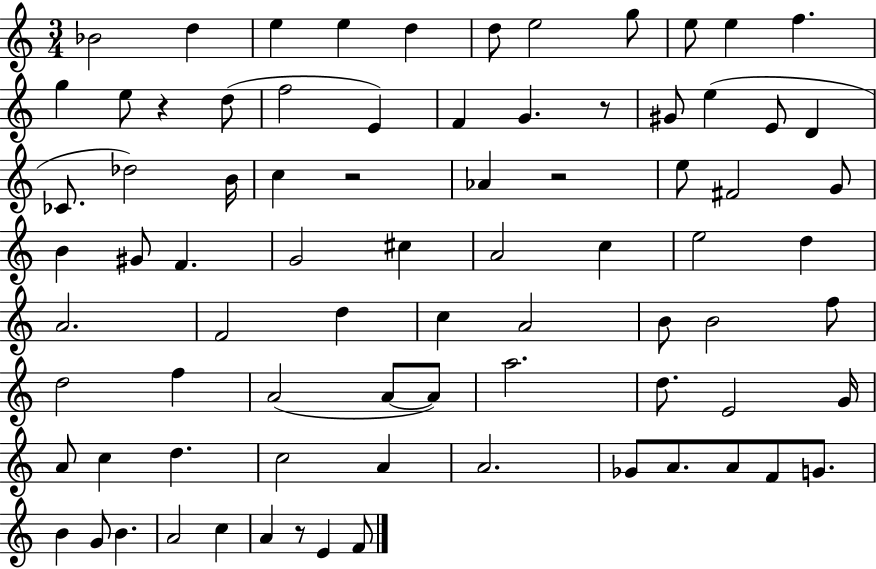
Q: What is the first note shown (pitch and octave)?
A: Bb4